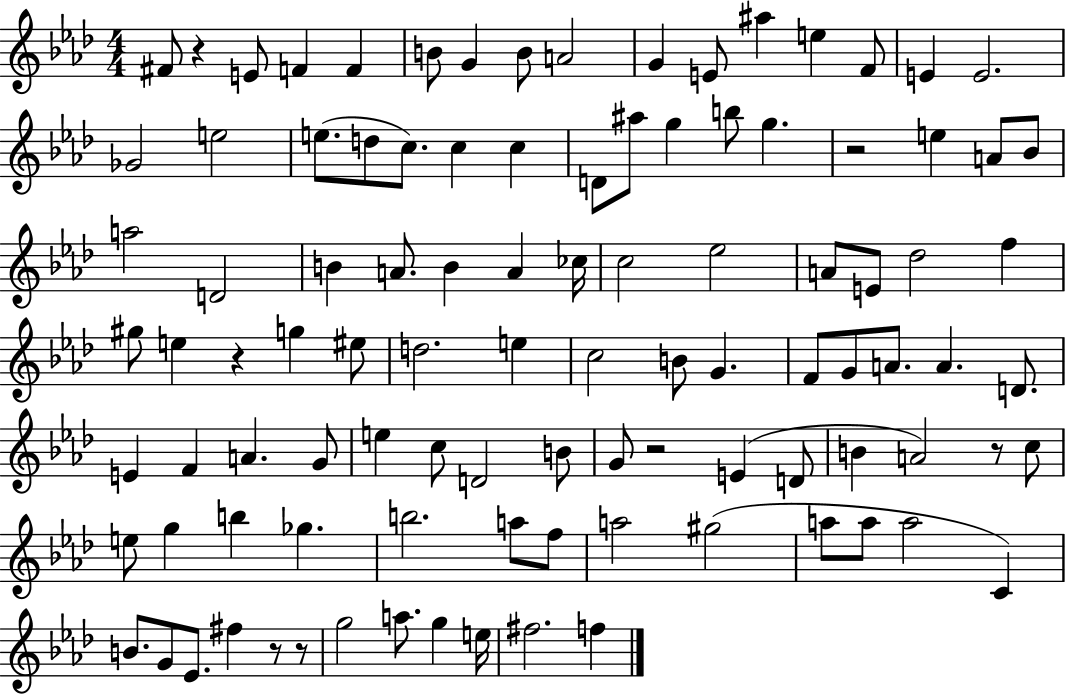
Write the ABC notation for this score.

X:1
T:
M:4/4
L:1/8
K:Ab
^F z2 =E =F2 =F2 | =B G2 =B =A4 | G2 =E ^a2 =e2 F | =E2 =E6 |
_G4 =e4 | (=e3/2 =d c3/2) c2 c2 | =D ^a g2 =b g3 | z4 =e2 =A B |
=a4 =D4 | =B2 =A3/2 =B2 =A2 _c/2 | c4 e4 | =A =E d4 f2 |
^g =e2 z2 =g2 ^e | =d6 =e2 | c4 =B G3 | F G =A3/2 =A3 =D3/2 |
=E2 F2 =A3 G | =e2 c =D4 =B | G z4 (=E2 =D | =B2 =A4) z c |
=e g2 =b2 _g3 | =b6 =a f | =a4 (^g4 | =a =a =a4 C2) |
=B3/2 G E3/2 ^f2 z z | g4 =a3/2 g2 =e/2 | ^f6 =f2 |]